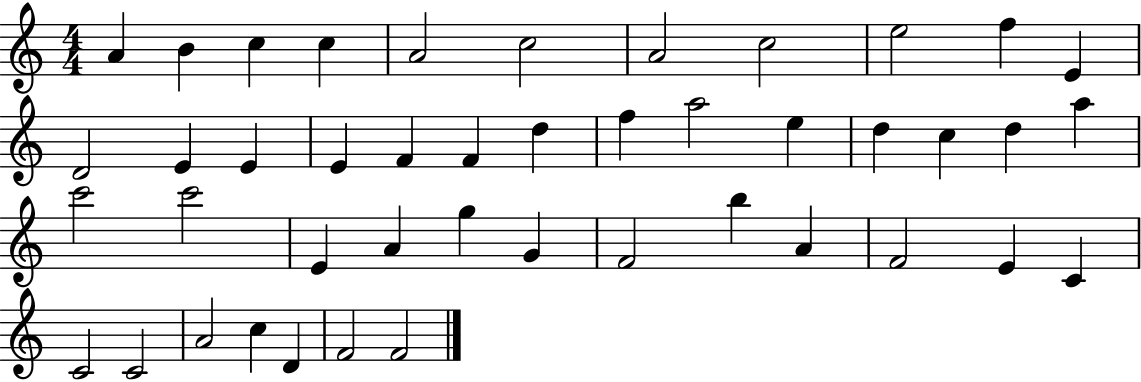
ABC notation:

X:1
T:
M:4/4
L:1/8
K:C
A2 B2 c2 c2 | A4 c4 | A4 c4 | e4 f2 E2 |
D4 E2 E2 | E2 F2 F2 d2 | f2 a4 e2 | d2 c2 d2 a2 |
c'4 c'4 | E2 A2 g2 G2 | F4 b2 A2 | F4 E2 C2 |
C4 C4 | A4 c2 D2 | F4 F4 |]